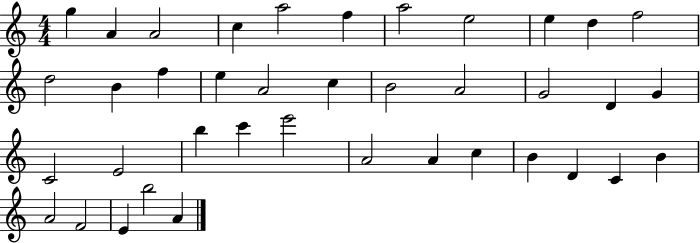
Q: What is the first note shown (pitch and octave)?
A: G5